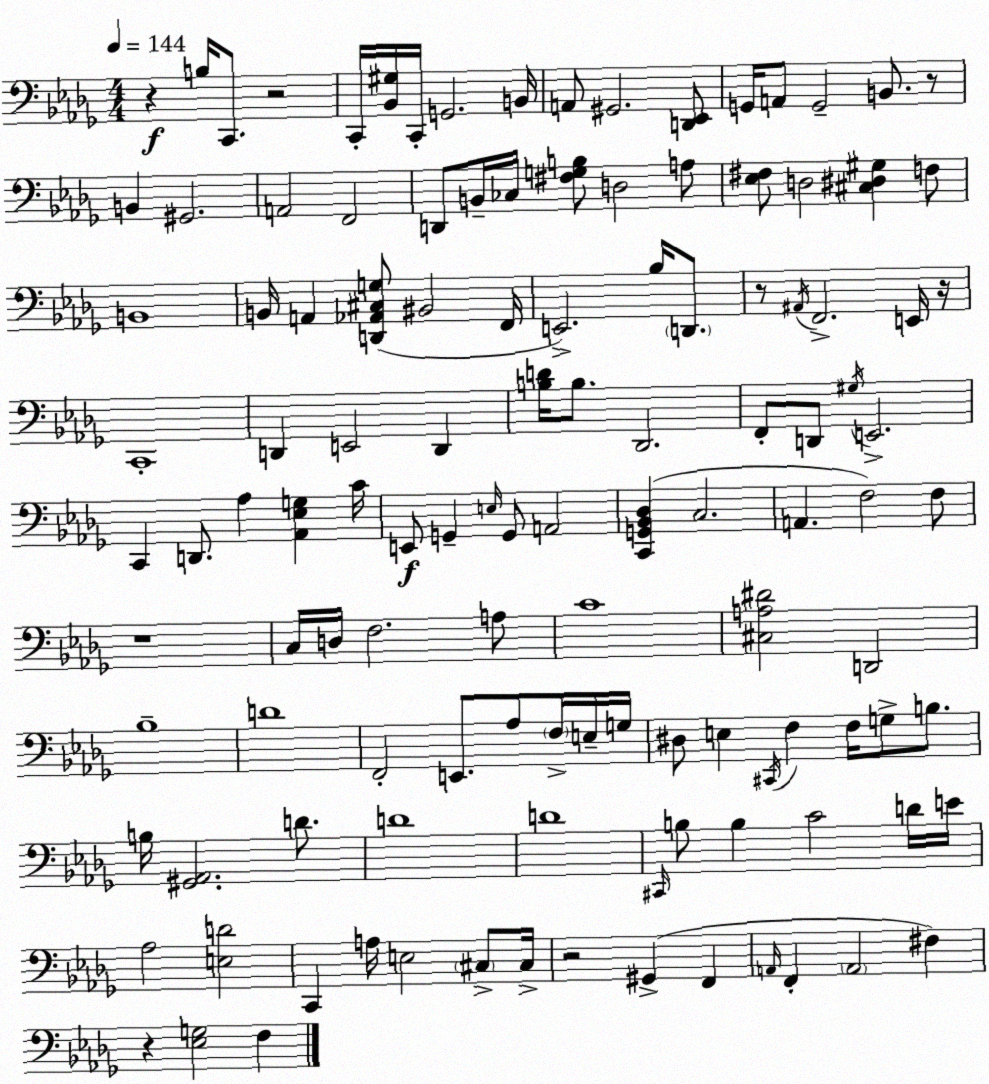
X:1
T:
M:4/4
L:1/8
Q:1/4=144
K:Bbm clef=bass
!f!z2 =B,/2 C,,3/2 z4 | .C,,/2 [B,,^G,]/2 .C,,/2 =G,,6 =B,,/2 | =A,, ^G,,6 [=D,,E,,] | =G,,/2 =A,, !tenuto!=G,,4 =B,,3/2 z |
=B,,2 ^G,,6 | =A,,4 F,,4 | =D,, !tenuto!=B,,/2 _C,/2 [^F,=G,=B,] =D,4 =A, | [E,^F,] =D,4 [^C,^D,^G,]2 =F, |
=B,,8 | =B,,/2 =A,,2 ([=D,,_A,,^C,=G,] ^B,,4 F,,/2 | !accent!=E,,6) B,/2 =D,,3/2 | z {/^A,,/2} !accent!F,,6 =E,,/2 z/2 |
.C,,8 | =D,,2 =E,,4 =D,,2 | [=B,=D]/2 =B,3/2 _D,,6 | .F,, =D,, {/^G,/2} !accent!=E,,6 |
C,,2 =D,,3/2 A,2 [A,,E,=G,]2 C/2 | !f!=E,, !tenuto!=G,,2 {=E,/2} =G,, =A,,4 | ([C,,=G,,B,,D,]2 C,6 | =A,,3 F,4) F, |
z8 | C,/2 =D,/2 F,6 =A, | C8 | [^C,=A,^D]4 =D,,4 |
!tenuto!B,8 | =D8 | .F,,4 =E,,3/2 A, !accent!F,/2 !tenuto!=E,/2 =G,/2 | ^D, =E,2 {/^C,,/2} F,2 F,/2 !accent!=G, =B,3/2 |
=B,/2 [^G,,A,,]6 =D3/2 | =D8 | =D8 | {^C,,/2} =B, =B,2 =C4 =D/2 =E/2 |
A,4 [=E,=D]4 | C,,2 =A,/2 =E,4 !accent!^C, !accent!^C,/2 | z4 (!accent!^G,,2 F,,2 | {=A,,/2} .F,,2 =A,,4 ^F,2) |
z2 [E,=G,]4 F,2 |]